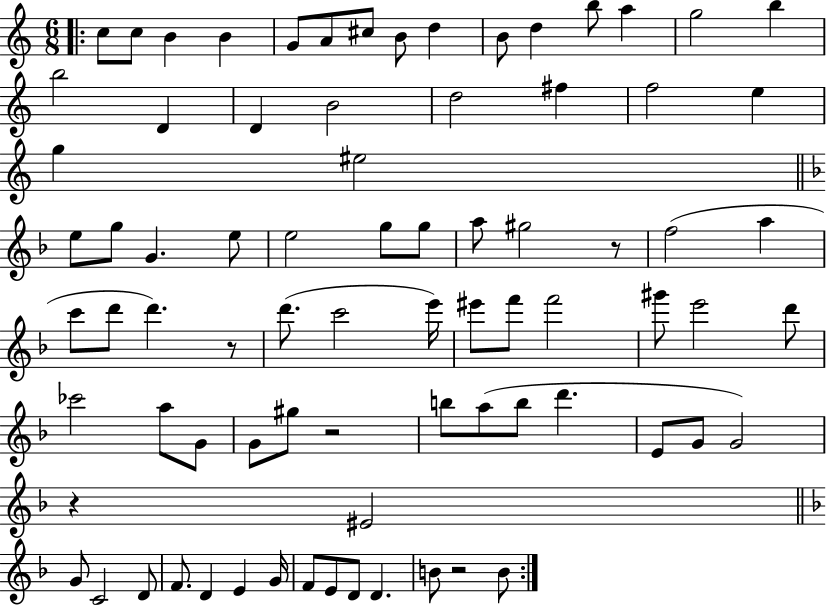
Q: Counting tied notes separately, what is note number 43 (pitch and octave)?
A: E#6